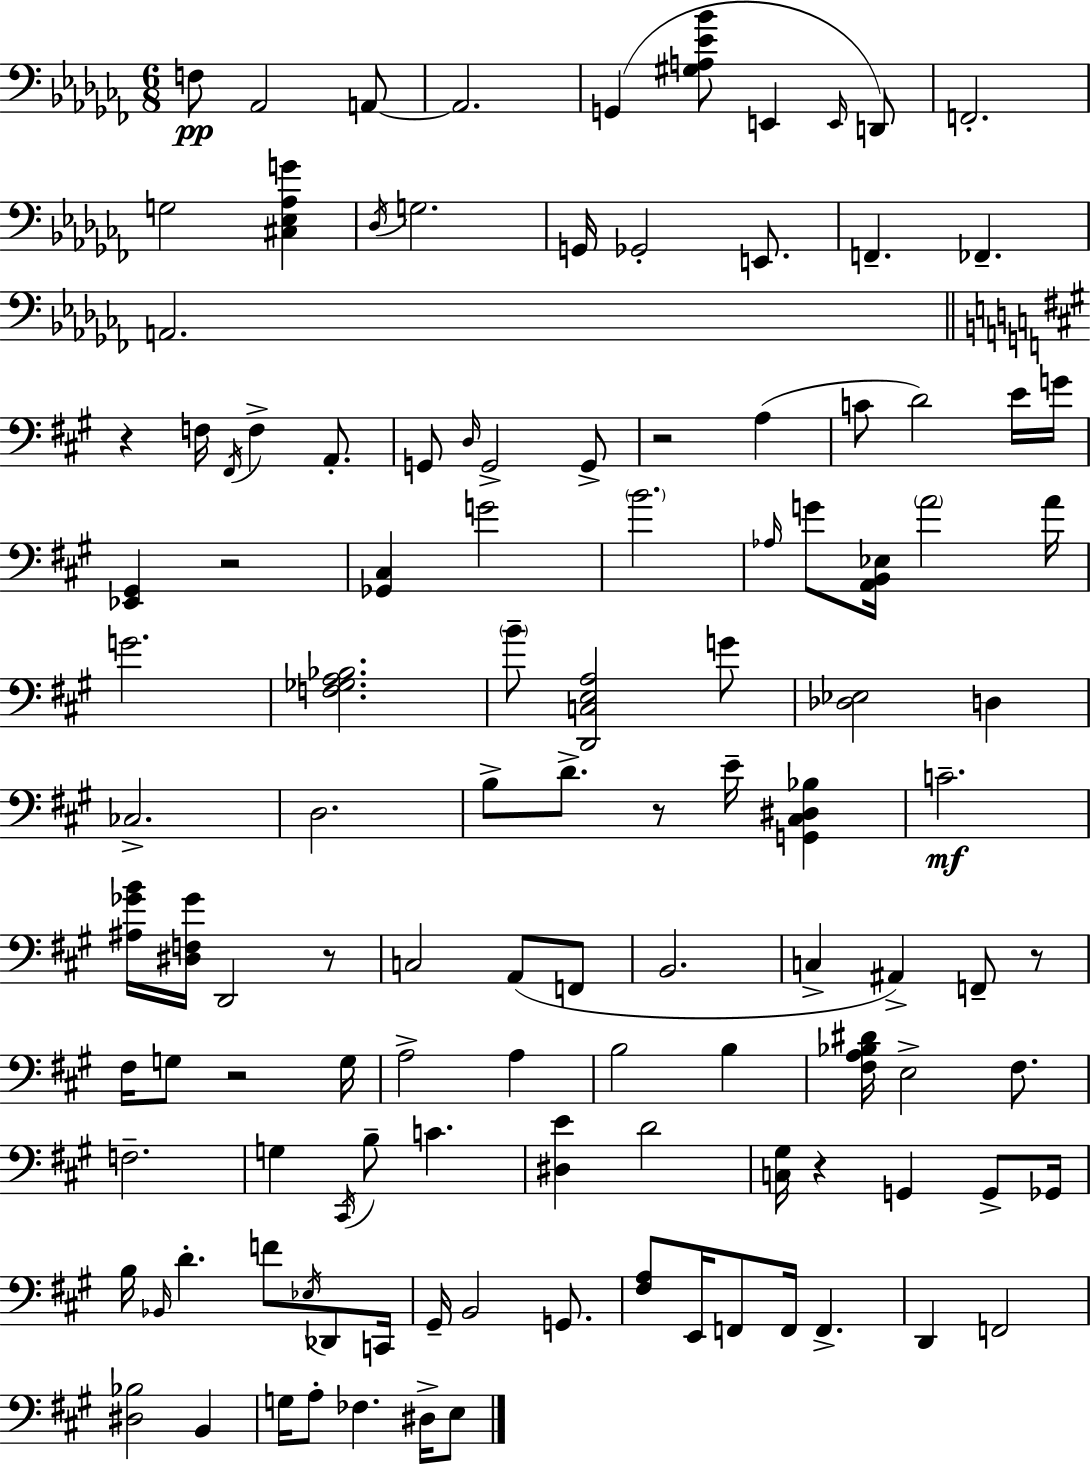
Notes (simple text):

F3/e Ab2/h A2/e A2/h. G2/q [G#3,A3,Eb4,Bb4]/e E2/q {E2/s} D2/e F2/h. G3/h [C#3,Eb3,Ab3,G4]/q {Db3/s} G3/h. G2/s Gb2/h E2/e. F2/q. Fb2/q. A2/h. R/q F3/s {F#2/s} F3/q A2/e. G2/e {D3/s} G2/h G2/e R/h A3/q C4/e D4/h E4/s G4/s [Eb2,G#2]/q R/h [Gb2,C#3]/q G4/h B4/h. {Ab3/s} G4/e [A2,B2,Eb3]/s A4/h A4/s G4/h. [F3,Gb3,A3,Bb3]/h. B4/e [D2,C3,E3,A3]/h G4/e [Db3,Eb3]/h D3/q Cb3/h. D3/h. B3/e D4/e. R/e E4/s [G2,C#3,D#3,Bb3]/q C4/h. [A#3,Gb4,B4]/s [D#3,F3,Gb4]/s D2/h R/e C3/h A2/e F2/e B2/h. C3/q A#2/q F2/e R/e F#3/s G3/e R/h G3/s A3/h A3/q B3/h B3/q [F#3,A3,Bb3,D#4]/s E3/h F#3/e. F3/h. G3/q {C#2/s} B3/e C4/q. [D#3,E4]/q D4/h [C3,G#3]/s R/q G2/q G2/e Gb2/s B3/s {Bb2/s} D4/q. F4/e {Eb3/s} Db2/e C2/s G#2/s B2/h G2/e. [F#3,A3]/e E2/s F2/e F2/s F2/q. D2/q F2/h [D#3,Bb3]/h B2/q G3/s A3/e Fb3/q. D#3/s E3/e